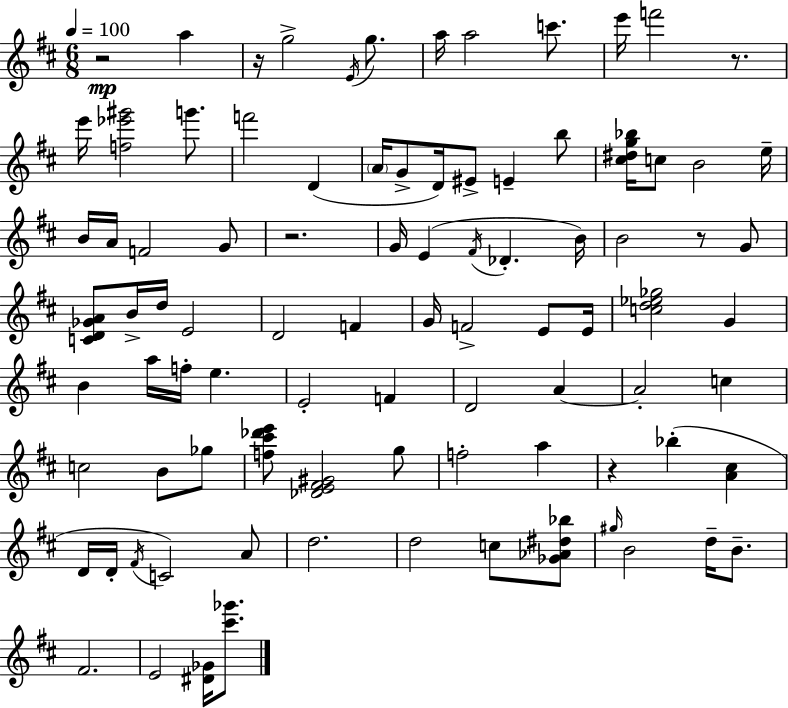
{
  \clef treble
  \numericTimeSignature
  \time 6/8
  \key d \major
  \tempo 4 = 100
  r2\mp a''4 | r16 g''2-> \acciaccatura { e'16 } g''8. | a''16 a''2 c'''8. | e'''16 f'''2 r8. | \break e'''16 <f'' ees''' gis'''>2 g'''8. | f'''2 d'4( | \parenthesize a'16 g'8-> d'16) eis'8-> e'4-- b''8 | <cis'' dis'' g'' bes''>16 c''8 b'2 e''16-- | \break b'16 a'16 f'2 g'8 | r2. | g'16 e'4( \acciaccatura { fis'16 } des'4.-. b'16) | b'2 r8 g'8 | \break <c' d' ges' a'>8 b'16-> d''16 e'2 | d'2 f'4 | g'16 f'2-> e'8 e'16 | <c'' d'' ees'' ges''>2 g'4 | \break b'4 a''16 f''16-. e''4. | e'2-. f'4 | d'2 a'4~ | a'2-. c''4 | \break c''2 b'8 ges''8 | <f'' cis''' des''' e'''>8 <des' e' fis' gis'>2 g''8 | f''2-. a''4 | r4 bes''4-.( <a' cis''>4 | \break d'16 d'16-. \acciaccatura { fis'16 }) c'2 a'8 | d''2. | d''2 c''8 <ges' aes' dis'' bes''>8 | \grace { gis''16 } b'2 d''16-- b'8.-- | \break fis'2. | e'2 <dis' ges'>16 <cis''' ges'''>8. | \bar "|."
}